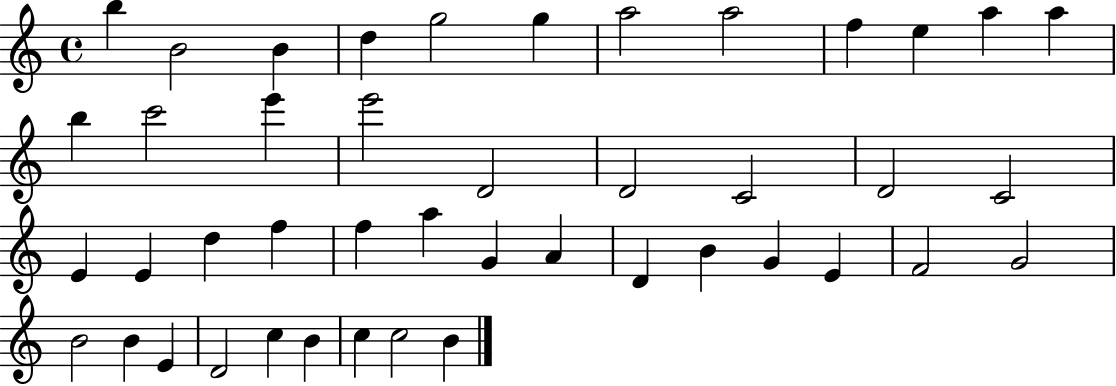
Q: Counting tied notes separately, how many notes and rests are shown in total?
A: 44